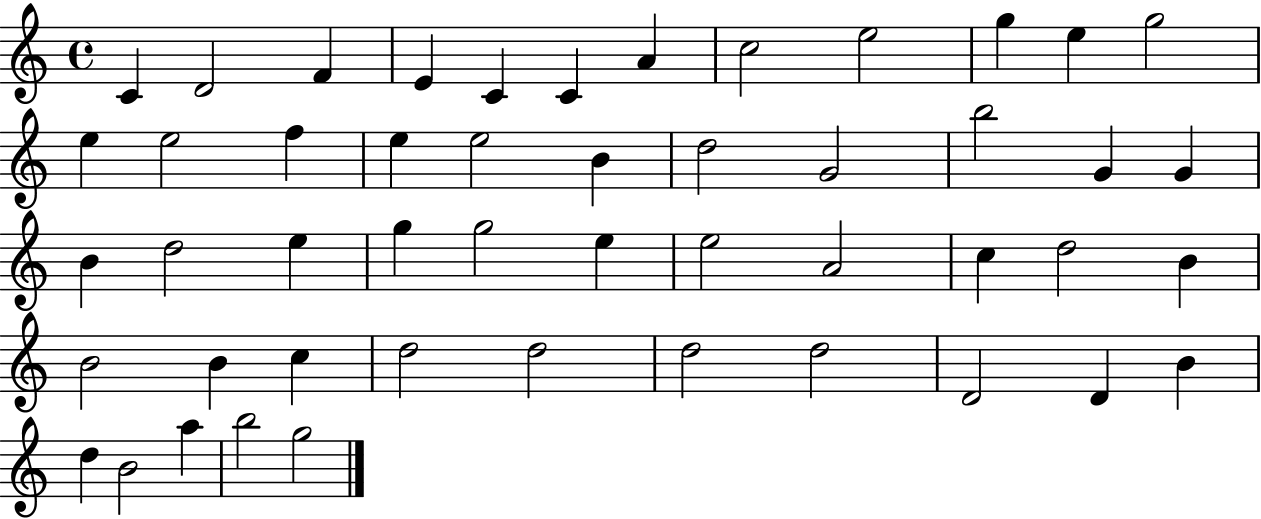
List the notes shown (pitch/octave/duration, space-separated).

C4/q D4/h F4/q E4/q C4/q C4/q A4/q C5/h E5/h G5/q E5/q G5/h E5/q E5/h F5/q E5/q E5/h B4/q D5/h G4/h B5/h G4/q G4/q B4/q D5/h E5/q G5/q G5/h E5/q E5/h A4/h C5/q D5/h B4/q B4/h B4/q C5/q D5/h D5/h D5/h D5/h D4/h D4/q B4/q D5/q B4/h A5/q B5/h G5/h